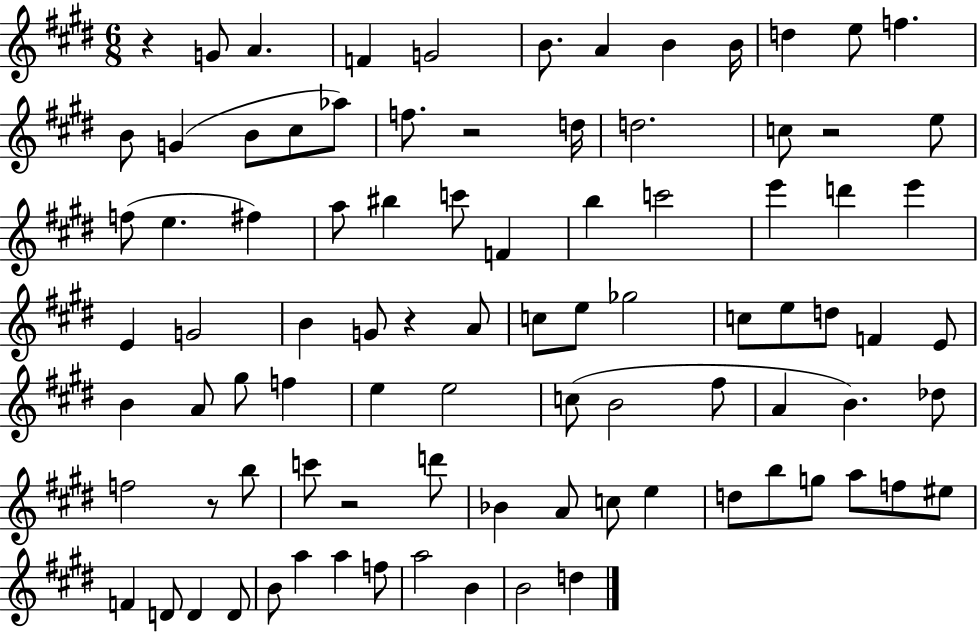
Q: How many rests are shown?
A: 6